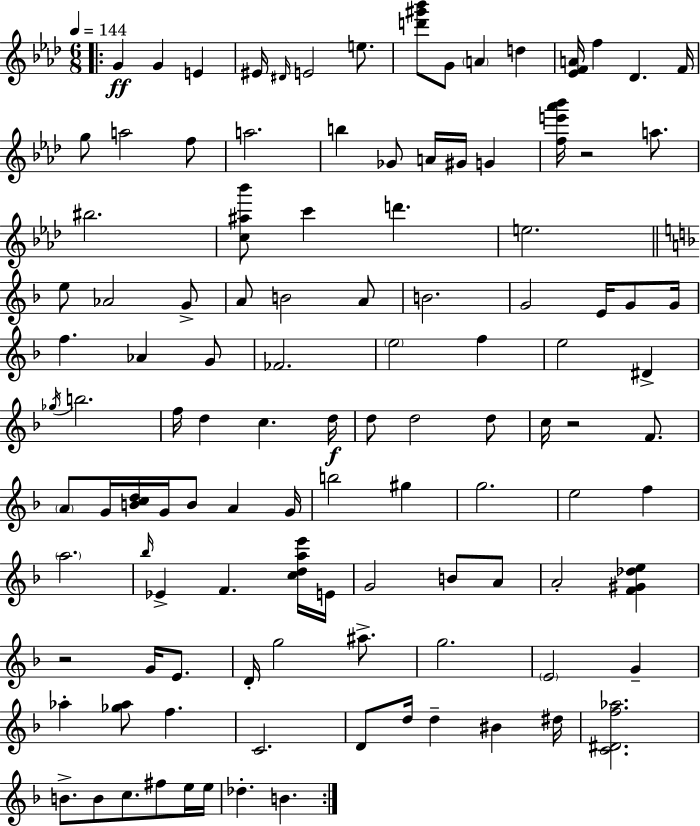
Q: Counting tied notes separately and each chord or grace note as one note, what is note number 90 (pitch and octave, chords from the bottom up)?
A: G5